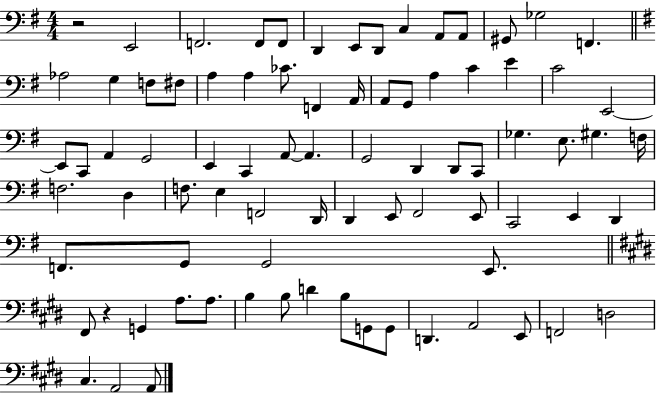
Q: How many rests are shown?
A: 2